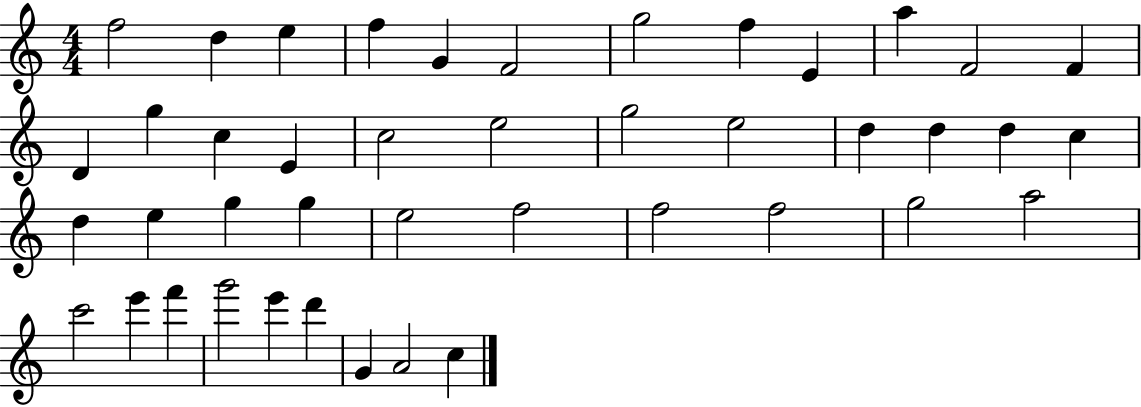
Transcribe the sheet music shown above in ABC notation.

X:1
T:
M:4/4
L:1/8
K:C
f4 d2 e2 | f2 G2 F4 | g4 f2 E2 | a2 F4 F2 |
D2 g2 c2 E2 | c4 e4 | g4 e4 | d2 d2 d2 c2 |
d2 e2 g2 g2 | e4 f4 | f4 f4 | g4 a4 |
c'4 e'2 f'2 | g'4 e'2 d'2 | G2 A4 c2 |]